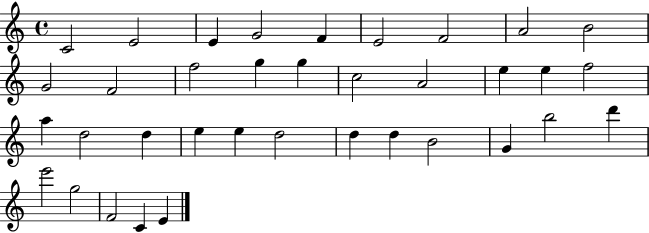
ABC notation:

X:1
T:
M:C
L:1/8
K:C
C4 E4 | E2 G4 F2 | E4 F4 | A4 B4 |
G4 F4 | f4 g2 g2 | c4 A4 | e2 e2 f4 |
a2 d4 d2 | e2 e2 d4 | d2 d2 B4 | G2 b4 d'2 |
e'4 g4 | F4 C2 E2 |]